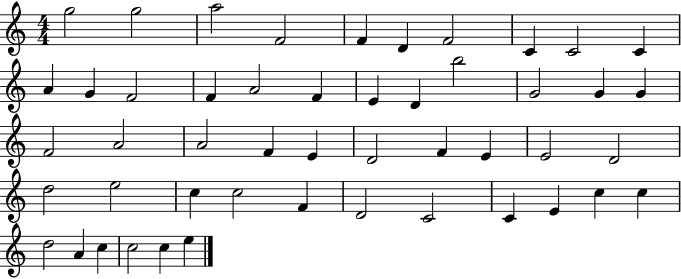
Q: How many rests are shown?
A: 0